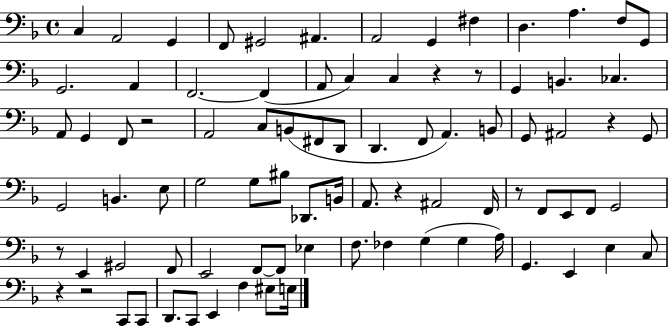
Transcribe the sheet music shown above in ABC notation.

X:1
T:
M:C
L:1/8
K:F clef=bass
C,2 A,,4 G,,2 | F,, ^G,,4 ^A,,3 | A,,4 G,,2 ^F,2 | D,3 A,3 F, G,, |
G,,6 A,,2 | F,,6- (F,,2 | A,, C,2) C,2 z2 z | G,,2 =B,,3 _C,3 |
A,, G,,2 F,, z4 | A,,4 C, (=B,, ^F,, D,, | D,,3 F,, A,,3) =B,, | G,, ^A,,4 z2 G,, |
G,,4 =B,,3 E, | G,4 G, ^B, _D,,3/2 =B,,/2 | A,,3/2 z2 ^A,,4 F,,/2 | z F,, E,, F,, G,,4 |
z E,,2 ^G,,4 F,, | E,,4 F,,- F,, _E,2 | F,3/2 _F,2 (G,2 G,2 A,/2) | G,,3 E,,2 E,2 C, |
z2 z4 C,, C,, | D,,3/2 C,, E,,2 F,2 ^E, =E,/2 |]